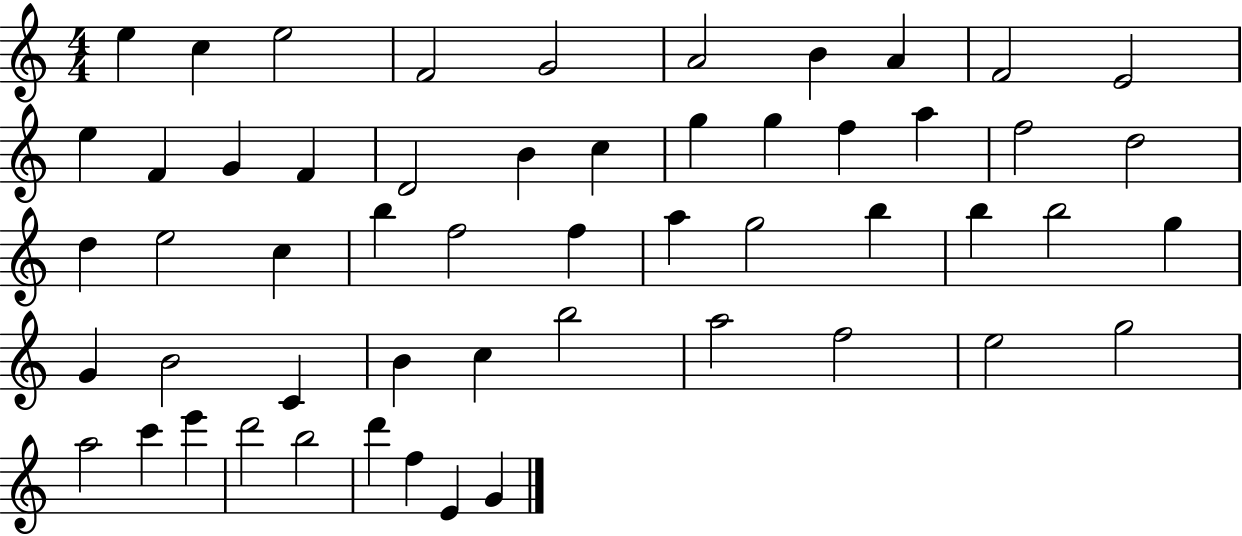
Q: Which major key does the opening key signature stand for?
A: C major